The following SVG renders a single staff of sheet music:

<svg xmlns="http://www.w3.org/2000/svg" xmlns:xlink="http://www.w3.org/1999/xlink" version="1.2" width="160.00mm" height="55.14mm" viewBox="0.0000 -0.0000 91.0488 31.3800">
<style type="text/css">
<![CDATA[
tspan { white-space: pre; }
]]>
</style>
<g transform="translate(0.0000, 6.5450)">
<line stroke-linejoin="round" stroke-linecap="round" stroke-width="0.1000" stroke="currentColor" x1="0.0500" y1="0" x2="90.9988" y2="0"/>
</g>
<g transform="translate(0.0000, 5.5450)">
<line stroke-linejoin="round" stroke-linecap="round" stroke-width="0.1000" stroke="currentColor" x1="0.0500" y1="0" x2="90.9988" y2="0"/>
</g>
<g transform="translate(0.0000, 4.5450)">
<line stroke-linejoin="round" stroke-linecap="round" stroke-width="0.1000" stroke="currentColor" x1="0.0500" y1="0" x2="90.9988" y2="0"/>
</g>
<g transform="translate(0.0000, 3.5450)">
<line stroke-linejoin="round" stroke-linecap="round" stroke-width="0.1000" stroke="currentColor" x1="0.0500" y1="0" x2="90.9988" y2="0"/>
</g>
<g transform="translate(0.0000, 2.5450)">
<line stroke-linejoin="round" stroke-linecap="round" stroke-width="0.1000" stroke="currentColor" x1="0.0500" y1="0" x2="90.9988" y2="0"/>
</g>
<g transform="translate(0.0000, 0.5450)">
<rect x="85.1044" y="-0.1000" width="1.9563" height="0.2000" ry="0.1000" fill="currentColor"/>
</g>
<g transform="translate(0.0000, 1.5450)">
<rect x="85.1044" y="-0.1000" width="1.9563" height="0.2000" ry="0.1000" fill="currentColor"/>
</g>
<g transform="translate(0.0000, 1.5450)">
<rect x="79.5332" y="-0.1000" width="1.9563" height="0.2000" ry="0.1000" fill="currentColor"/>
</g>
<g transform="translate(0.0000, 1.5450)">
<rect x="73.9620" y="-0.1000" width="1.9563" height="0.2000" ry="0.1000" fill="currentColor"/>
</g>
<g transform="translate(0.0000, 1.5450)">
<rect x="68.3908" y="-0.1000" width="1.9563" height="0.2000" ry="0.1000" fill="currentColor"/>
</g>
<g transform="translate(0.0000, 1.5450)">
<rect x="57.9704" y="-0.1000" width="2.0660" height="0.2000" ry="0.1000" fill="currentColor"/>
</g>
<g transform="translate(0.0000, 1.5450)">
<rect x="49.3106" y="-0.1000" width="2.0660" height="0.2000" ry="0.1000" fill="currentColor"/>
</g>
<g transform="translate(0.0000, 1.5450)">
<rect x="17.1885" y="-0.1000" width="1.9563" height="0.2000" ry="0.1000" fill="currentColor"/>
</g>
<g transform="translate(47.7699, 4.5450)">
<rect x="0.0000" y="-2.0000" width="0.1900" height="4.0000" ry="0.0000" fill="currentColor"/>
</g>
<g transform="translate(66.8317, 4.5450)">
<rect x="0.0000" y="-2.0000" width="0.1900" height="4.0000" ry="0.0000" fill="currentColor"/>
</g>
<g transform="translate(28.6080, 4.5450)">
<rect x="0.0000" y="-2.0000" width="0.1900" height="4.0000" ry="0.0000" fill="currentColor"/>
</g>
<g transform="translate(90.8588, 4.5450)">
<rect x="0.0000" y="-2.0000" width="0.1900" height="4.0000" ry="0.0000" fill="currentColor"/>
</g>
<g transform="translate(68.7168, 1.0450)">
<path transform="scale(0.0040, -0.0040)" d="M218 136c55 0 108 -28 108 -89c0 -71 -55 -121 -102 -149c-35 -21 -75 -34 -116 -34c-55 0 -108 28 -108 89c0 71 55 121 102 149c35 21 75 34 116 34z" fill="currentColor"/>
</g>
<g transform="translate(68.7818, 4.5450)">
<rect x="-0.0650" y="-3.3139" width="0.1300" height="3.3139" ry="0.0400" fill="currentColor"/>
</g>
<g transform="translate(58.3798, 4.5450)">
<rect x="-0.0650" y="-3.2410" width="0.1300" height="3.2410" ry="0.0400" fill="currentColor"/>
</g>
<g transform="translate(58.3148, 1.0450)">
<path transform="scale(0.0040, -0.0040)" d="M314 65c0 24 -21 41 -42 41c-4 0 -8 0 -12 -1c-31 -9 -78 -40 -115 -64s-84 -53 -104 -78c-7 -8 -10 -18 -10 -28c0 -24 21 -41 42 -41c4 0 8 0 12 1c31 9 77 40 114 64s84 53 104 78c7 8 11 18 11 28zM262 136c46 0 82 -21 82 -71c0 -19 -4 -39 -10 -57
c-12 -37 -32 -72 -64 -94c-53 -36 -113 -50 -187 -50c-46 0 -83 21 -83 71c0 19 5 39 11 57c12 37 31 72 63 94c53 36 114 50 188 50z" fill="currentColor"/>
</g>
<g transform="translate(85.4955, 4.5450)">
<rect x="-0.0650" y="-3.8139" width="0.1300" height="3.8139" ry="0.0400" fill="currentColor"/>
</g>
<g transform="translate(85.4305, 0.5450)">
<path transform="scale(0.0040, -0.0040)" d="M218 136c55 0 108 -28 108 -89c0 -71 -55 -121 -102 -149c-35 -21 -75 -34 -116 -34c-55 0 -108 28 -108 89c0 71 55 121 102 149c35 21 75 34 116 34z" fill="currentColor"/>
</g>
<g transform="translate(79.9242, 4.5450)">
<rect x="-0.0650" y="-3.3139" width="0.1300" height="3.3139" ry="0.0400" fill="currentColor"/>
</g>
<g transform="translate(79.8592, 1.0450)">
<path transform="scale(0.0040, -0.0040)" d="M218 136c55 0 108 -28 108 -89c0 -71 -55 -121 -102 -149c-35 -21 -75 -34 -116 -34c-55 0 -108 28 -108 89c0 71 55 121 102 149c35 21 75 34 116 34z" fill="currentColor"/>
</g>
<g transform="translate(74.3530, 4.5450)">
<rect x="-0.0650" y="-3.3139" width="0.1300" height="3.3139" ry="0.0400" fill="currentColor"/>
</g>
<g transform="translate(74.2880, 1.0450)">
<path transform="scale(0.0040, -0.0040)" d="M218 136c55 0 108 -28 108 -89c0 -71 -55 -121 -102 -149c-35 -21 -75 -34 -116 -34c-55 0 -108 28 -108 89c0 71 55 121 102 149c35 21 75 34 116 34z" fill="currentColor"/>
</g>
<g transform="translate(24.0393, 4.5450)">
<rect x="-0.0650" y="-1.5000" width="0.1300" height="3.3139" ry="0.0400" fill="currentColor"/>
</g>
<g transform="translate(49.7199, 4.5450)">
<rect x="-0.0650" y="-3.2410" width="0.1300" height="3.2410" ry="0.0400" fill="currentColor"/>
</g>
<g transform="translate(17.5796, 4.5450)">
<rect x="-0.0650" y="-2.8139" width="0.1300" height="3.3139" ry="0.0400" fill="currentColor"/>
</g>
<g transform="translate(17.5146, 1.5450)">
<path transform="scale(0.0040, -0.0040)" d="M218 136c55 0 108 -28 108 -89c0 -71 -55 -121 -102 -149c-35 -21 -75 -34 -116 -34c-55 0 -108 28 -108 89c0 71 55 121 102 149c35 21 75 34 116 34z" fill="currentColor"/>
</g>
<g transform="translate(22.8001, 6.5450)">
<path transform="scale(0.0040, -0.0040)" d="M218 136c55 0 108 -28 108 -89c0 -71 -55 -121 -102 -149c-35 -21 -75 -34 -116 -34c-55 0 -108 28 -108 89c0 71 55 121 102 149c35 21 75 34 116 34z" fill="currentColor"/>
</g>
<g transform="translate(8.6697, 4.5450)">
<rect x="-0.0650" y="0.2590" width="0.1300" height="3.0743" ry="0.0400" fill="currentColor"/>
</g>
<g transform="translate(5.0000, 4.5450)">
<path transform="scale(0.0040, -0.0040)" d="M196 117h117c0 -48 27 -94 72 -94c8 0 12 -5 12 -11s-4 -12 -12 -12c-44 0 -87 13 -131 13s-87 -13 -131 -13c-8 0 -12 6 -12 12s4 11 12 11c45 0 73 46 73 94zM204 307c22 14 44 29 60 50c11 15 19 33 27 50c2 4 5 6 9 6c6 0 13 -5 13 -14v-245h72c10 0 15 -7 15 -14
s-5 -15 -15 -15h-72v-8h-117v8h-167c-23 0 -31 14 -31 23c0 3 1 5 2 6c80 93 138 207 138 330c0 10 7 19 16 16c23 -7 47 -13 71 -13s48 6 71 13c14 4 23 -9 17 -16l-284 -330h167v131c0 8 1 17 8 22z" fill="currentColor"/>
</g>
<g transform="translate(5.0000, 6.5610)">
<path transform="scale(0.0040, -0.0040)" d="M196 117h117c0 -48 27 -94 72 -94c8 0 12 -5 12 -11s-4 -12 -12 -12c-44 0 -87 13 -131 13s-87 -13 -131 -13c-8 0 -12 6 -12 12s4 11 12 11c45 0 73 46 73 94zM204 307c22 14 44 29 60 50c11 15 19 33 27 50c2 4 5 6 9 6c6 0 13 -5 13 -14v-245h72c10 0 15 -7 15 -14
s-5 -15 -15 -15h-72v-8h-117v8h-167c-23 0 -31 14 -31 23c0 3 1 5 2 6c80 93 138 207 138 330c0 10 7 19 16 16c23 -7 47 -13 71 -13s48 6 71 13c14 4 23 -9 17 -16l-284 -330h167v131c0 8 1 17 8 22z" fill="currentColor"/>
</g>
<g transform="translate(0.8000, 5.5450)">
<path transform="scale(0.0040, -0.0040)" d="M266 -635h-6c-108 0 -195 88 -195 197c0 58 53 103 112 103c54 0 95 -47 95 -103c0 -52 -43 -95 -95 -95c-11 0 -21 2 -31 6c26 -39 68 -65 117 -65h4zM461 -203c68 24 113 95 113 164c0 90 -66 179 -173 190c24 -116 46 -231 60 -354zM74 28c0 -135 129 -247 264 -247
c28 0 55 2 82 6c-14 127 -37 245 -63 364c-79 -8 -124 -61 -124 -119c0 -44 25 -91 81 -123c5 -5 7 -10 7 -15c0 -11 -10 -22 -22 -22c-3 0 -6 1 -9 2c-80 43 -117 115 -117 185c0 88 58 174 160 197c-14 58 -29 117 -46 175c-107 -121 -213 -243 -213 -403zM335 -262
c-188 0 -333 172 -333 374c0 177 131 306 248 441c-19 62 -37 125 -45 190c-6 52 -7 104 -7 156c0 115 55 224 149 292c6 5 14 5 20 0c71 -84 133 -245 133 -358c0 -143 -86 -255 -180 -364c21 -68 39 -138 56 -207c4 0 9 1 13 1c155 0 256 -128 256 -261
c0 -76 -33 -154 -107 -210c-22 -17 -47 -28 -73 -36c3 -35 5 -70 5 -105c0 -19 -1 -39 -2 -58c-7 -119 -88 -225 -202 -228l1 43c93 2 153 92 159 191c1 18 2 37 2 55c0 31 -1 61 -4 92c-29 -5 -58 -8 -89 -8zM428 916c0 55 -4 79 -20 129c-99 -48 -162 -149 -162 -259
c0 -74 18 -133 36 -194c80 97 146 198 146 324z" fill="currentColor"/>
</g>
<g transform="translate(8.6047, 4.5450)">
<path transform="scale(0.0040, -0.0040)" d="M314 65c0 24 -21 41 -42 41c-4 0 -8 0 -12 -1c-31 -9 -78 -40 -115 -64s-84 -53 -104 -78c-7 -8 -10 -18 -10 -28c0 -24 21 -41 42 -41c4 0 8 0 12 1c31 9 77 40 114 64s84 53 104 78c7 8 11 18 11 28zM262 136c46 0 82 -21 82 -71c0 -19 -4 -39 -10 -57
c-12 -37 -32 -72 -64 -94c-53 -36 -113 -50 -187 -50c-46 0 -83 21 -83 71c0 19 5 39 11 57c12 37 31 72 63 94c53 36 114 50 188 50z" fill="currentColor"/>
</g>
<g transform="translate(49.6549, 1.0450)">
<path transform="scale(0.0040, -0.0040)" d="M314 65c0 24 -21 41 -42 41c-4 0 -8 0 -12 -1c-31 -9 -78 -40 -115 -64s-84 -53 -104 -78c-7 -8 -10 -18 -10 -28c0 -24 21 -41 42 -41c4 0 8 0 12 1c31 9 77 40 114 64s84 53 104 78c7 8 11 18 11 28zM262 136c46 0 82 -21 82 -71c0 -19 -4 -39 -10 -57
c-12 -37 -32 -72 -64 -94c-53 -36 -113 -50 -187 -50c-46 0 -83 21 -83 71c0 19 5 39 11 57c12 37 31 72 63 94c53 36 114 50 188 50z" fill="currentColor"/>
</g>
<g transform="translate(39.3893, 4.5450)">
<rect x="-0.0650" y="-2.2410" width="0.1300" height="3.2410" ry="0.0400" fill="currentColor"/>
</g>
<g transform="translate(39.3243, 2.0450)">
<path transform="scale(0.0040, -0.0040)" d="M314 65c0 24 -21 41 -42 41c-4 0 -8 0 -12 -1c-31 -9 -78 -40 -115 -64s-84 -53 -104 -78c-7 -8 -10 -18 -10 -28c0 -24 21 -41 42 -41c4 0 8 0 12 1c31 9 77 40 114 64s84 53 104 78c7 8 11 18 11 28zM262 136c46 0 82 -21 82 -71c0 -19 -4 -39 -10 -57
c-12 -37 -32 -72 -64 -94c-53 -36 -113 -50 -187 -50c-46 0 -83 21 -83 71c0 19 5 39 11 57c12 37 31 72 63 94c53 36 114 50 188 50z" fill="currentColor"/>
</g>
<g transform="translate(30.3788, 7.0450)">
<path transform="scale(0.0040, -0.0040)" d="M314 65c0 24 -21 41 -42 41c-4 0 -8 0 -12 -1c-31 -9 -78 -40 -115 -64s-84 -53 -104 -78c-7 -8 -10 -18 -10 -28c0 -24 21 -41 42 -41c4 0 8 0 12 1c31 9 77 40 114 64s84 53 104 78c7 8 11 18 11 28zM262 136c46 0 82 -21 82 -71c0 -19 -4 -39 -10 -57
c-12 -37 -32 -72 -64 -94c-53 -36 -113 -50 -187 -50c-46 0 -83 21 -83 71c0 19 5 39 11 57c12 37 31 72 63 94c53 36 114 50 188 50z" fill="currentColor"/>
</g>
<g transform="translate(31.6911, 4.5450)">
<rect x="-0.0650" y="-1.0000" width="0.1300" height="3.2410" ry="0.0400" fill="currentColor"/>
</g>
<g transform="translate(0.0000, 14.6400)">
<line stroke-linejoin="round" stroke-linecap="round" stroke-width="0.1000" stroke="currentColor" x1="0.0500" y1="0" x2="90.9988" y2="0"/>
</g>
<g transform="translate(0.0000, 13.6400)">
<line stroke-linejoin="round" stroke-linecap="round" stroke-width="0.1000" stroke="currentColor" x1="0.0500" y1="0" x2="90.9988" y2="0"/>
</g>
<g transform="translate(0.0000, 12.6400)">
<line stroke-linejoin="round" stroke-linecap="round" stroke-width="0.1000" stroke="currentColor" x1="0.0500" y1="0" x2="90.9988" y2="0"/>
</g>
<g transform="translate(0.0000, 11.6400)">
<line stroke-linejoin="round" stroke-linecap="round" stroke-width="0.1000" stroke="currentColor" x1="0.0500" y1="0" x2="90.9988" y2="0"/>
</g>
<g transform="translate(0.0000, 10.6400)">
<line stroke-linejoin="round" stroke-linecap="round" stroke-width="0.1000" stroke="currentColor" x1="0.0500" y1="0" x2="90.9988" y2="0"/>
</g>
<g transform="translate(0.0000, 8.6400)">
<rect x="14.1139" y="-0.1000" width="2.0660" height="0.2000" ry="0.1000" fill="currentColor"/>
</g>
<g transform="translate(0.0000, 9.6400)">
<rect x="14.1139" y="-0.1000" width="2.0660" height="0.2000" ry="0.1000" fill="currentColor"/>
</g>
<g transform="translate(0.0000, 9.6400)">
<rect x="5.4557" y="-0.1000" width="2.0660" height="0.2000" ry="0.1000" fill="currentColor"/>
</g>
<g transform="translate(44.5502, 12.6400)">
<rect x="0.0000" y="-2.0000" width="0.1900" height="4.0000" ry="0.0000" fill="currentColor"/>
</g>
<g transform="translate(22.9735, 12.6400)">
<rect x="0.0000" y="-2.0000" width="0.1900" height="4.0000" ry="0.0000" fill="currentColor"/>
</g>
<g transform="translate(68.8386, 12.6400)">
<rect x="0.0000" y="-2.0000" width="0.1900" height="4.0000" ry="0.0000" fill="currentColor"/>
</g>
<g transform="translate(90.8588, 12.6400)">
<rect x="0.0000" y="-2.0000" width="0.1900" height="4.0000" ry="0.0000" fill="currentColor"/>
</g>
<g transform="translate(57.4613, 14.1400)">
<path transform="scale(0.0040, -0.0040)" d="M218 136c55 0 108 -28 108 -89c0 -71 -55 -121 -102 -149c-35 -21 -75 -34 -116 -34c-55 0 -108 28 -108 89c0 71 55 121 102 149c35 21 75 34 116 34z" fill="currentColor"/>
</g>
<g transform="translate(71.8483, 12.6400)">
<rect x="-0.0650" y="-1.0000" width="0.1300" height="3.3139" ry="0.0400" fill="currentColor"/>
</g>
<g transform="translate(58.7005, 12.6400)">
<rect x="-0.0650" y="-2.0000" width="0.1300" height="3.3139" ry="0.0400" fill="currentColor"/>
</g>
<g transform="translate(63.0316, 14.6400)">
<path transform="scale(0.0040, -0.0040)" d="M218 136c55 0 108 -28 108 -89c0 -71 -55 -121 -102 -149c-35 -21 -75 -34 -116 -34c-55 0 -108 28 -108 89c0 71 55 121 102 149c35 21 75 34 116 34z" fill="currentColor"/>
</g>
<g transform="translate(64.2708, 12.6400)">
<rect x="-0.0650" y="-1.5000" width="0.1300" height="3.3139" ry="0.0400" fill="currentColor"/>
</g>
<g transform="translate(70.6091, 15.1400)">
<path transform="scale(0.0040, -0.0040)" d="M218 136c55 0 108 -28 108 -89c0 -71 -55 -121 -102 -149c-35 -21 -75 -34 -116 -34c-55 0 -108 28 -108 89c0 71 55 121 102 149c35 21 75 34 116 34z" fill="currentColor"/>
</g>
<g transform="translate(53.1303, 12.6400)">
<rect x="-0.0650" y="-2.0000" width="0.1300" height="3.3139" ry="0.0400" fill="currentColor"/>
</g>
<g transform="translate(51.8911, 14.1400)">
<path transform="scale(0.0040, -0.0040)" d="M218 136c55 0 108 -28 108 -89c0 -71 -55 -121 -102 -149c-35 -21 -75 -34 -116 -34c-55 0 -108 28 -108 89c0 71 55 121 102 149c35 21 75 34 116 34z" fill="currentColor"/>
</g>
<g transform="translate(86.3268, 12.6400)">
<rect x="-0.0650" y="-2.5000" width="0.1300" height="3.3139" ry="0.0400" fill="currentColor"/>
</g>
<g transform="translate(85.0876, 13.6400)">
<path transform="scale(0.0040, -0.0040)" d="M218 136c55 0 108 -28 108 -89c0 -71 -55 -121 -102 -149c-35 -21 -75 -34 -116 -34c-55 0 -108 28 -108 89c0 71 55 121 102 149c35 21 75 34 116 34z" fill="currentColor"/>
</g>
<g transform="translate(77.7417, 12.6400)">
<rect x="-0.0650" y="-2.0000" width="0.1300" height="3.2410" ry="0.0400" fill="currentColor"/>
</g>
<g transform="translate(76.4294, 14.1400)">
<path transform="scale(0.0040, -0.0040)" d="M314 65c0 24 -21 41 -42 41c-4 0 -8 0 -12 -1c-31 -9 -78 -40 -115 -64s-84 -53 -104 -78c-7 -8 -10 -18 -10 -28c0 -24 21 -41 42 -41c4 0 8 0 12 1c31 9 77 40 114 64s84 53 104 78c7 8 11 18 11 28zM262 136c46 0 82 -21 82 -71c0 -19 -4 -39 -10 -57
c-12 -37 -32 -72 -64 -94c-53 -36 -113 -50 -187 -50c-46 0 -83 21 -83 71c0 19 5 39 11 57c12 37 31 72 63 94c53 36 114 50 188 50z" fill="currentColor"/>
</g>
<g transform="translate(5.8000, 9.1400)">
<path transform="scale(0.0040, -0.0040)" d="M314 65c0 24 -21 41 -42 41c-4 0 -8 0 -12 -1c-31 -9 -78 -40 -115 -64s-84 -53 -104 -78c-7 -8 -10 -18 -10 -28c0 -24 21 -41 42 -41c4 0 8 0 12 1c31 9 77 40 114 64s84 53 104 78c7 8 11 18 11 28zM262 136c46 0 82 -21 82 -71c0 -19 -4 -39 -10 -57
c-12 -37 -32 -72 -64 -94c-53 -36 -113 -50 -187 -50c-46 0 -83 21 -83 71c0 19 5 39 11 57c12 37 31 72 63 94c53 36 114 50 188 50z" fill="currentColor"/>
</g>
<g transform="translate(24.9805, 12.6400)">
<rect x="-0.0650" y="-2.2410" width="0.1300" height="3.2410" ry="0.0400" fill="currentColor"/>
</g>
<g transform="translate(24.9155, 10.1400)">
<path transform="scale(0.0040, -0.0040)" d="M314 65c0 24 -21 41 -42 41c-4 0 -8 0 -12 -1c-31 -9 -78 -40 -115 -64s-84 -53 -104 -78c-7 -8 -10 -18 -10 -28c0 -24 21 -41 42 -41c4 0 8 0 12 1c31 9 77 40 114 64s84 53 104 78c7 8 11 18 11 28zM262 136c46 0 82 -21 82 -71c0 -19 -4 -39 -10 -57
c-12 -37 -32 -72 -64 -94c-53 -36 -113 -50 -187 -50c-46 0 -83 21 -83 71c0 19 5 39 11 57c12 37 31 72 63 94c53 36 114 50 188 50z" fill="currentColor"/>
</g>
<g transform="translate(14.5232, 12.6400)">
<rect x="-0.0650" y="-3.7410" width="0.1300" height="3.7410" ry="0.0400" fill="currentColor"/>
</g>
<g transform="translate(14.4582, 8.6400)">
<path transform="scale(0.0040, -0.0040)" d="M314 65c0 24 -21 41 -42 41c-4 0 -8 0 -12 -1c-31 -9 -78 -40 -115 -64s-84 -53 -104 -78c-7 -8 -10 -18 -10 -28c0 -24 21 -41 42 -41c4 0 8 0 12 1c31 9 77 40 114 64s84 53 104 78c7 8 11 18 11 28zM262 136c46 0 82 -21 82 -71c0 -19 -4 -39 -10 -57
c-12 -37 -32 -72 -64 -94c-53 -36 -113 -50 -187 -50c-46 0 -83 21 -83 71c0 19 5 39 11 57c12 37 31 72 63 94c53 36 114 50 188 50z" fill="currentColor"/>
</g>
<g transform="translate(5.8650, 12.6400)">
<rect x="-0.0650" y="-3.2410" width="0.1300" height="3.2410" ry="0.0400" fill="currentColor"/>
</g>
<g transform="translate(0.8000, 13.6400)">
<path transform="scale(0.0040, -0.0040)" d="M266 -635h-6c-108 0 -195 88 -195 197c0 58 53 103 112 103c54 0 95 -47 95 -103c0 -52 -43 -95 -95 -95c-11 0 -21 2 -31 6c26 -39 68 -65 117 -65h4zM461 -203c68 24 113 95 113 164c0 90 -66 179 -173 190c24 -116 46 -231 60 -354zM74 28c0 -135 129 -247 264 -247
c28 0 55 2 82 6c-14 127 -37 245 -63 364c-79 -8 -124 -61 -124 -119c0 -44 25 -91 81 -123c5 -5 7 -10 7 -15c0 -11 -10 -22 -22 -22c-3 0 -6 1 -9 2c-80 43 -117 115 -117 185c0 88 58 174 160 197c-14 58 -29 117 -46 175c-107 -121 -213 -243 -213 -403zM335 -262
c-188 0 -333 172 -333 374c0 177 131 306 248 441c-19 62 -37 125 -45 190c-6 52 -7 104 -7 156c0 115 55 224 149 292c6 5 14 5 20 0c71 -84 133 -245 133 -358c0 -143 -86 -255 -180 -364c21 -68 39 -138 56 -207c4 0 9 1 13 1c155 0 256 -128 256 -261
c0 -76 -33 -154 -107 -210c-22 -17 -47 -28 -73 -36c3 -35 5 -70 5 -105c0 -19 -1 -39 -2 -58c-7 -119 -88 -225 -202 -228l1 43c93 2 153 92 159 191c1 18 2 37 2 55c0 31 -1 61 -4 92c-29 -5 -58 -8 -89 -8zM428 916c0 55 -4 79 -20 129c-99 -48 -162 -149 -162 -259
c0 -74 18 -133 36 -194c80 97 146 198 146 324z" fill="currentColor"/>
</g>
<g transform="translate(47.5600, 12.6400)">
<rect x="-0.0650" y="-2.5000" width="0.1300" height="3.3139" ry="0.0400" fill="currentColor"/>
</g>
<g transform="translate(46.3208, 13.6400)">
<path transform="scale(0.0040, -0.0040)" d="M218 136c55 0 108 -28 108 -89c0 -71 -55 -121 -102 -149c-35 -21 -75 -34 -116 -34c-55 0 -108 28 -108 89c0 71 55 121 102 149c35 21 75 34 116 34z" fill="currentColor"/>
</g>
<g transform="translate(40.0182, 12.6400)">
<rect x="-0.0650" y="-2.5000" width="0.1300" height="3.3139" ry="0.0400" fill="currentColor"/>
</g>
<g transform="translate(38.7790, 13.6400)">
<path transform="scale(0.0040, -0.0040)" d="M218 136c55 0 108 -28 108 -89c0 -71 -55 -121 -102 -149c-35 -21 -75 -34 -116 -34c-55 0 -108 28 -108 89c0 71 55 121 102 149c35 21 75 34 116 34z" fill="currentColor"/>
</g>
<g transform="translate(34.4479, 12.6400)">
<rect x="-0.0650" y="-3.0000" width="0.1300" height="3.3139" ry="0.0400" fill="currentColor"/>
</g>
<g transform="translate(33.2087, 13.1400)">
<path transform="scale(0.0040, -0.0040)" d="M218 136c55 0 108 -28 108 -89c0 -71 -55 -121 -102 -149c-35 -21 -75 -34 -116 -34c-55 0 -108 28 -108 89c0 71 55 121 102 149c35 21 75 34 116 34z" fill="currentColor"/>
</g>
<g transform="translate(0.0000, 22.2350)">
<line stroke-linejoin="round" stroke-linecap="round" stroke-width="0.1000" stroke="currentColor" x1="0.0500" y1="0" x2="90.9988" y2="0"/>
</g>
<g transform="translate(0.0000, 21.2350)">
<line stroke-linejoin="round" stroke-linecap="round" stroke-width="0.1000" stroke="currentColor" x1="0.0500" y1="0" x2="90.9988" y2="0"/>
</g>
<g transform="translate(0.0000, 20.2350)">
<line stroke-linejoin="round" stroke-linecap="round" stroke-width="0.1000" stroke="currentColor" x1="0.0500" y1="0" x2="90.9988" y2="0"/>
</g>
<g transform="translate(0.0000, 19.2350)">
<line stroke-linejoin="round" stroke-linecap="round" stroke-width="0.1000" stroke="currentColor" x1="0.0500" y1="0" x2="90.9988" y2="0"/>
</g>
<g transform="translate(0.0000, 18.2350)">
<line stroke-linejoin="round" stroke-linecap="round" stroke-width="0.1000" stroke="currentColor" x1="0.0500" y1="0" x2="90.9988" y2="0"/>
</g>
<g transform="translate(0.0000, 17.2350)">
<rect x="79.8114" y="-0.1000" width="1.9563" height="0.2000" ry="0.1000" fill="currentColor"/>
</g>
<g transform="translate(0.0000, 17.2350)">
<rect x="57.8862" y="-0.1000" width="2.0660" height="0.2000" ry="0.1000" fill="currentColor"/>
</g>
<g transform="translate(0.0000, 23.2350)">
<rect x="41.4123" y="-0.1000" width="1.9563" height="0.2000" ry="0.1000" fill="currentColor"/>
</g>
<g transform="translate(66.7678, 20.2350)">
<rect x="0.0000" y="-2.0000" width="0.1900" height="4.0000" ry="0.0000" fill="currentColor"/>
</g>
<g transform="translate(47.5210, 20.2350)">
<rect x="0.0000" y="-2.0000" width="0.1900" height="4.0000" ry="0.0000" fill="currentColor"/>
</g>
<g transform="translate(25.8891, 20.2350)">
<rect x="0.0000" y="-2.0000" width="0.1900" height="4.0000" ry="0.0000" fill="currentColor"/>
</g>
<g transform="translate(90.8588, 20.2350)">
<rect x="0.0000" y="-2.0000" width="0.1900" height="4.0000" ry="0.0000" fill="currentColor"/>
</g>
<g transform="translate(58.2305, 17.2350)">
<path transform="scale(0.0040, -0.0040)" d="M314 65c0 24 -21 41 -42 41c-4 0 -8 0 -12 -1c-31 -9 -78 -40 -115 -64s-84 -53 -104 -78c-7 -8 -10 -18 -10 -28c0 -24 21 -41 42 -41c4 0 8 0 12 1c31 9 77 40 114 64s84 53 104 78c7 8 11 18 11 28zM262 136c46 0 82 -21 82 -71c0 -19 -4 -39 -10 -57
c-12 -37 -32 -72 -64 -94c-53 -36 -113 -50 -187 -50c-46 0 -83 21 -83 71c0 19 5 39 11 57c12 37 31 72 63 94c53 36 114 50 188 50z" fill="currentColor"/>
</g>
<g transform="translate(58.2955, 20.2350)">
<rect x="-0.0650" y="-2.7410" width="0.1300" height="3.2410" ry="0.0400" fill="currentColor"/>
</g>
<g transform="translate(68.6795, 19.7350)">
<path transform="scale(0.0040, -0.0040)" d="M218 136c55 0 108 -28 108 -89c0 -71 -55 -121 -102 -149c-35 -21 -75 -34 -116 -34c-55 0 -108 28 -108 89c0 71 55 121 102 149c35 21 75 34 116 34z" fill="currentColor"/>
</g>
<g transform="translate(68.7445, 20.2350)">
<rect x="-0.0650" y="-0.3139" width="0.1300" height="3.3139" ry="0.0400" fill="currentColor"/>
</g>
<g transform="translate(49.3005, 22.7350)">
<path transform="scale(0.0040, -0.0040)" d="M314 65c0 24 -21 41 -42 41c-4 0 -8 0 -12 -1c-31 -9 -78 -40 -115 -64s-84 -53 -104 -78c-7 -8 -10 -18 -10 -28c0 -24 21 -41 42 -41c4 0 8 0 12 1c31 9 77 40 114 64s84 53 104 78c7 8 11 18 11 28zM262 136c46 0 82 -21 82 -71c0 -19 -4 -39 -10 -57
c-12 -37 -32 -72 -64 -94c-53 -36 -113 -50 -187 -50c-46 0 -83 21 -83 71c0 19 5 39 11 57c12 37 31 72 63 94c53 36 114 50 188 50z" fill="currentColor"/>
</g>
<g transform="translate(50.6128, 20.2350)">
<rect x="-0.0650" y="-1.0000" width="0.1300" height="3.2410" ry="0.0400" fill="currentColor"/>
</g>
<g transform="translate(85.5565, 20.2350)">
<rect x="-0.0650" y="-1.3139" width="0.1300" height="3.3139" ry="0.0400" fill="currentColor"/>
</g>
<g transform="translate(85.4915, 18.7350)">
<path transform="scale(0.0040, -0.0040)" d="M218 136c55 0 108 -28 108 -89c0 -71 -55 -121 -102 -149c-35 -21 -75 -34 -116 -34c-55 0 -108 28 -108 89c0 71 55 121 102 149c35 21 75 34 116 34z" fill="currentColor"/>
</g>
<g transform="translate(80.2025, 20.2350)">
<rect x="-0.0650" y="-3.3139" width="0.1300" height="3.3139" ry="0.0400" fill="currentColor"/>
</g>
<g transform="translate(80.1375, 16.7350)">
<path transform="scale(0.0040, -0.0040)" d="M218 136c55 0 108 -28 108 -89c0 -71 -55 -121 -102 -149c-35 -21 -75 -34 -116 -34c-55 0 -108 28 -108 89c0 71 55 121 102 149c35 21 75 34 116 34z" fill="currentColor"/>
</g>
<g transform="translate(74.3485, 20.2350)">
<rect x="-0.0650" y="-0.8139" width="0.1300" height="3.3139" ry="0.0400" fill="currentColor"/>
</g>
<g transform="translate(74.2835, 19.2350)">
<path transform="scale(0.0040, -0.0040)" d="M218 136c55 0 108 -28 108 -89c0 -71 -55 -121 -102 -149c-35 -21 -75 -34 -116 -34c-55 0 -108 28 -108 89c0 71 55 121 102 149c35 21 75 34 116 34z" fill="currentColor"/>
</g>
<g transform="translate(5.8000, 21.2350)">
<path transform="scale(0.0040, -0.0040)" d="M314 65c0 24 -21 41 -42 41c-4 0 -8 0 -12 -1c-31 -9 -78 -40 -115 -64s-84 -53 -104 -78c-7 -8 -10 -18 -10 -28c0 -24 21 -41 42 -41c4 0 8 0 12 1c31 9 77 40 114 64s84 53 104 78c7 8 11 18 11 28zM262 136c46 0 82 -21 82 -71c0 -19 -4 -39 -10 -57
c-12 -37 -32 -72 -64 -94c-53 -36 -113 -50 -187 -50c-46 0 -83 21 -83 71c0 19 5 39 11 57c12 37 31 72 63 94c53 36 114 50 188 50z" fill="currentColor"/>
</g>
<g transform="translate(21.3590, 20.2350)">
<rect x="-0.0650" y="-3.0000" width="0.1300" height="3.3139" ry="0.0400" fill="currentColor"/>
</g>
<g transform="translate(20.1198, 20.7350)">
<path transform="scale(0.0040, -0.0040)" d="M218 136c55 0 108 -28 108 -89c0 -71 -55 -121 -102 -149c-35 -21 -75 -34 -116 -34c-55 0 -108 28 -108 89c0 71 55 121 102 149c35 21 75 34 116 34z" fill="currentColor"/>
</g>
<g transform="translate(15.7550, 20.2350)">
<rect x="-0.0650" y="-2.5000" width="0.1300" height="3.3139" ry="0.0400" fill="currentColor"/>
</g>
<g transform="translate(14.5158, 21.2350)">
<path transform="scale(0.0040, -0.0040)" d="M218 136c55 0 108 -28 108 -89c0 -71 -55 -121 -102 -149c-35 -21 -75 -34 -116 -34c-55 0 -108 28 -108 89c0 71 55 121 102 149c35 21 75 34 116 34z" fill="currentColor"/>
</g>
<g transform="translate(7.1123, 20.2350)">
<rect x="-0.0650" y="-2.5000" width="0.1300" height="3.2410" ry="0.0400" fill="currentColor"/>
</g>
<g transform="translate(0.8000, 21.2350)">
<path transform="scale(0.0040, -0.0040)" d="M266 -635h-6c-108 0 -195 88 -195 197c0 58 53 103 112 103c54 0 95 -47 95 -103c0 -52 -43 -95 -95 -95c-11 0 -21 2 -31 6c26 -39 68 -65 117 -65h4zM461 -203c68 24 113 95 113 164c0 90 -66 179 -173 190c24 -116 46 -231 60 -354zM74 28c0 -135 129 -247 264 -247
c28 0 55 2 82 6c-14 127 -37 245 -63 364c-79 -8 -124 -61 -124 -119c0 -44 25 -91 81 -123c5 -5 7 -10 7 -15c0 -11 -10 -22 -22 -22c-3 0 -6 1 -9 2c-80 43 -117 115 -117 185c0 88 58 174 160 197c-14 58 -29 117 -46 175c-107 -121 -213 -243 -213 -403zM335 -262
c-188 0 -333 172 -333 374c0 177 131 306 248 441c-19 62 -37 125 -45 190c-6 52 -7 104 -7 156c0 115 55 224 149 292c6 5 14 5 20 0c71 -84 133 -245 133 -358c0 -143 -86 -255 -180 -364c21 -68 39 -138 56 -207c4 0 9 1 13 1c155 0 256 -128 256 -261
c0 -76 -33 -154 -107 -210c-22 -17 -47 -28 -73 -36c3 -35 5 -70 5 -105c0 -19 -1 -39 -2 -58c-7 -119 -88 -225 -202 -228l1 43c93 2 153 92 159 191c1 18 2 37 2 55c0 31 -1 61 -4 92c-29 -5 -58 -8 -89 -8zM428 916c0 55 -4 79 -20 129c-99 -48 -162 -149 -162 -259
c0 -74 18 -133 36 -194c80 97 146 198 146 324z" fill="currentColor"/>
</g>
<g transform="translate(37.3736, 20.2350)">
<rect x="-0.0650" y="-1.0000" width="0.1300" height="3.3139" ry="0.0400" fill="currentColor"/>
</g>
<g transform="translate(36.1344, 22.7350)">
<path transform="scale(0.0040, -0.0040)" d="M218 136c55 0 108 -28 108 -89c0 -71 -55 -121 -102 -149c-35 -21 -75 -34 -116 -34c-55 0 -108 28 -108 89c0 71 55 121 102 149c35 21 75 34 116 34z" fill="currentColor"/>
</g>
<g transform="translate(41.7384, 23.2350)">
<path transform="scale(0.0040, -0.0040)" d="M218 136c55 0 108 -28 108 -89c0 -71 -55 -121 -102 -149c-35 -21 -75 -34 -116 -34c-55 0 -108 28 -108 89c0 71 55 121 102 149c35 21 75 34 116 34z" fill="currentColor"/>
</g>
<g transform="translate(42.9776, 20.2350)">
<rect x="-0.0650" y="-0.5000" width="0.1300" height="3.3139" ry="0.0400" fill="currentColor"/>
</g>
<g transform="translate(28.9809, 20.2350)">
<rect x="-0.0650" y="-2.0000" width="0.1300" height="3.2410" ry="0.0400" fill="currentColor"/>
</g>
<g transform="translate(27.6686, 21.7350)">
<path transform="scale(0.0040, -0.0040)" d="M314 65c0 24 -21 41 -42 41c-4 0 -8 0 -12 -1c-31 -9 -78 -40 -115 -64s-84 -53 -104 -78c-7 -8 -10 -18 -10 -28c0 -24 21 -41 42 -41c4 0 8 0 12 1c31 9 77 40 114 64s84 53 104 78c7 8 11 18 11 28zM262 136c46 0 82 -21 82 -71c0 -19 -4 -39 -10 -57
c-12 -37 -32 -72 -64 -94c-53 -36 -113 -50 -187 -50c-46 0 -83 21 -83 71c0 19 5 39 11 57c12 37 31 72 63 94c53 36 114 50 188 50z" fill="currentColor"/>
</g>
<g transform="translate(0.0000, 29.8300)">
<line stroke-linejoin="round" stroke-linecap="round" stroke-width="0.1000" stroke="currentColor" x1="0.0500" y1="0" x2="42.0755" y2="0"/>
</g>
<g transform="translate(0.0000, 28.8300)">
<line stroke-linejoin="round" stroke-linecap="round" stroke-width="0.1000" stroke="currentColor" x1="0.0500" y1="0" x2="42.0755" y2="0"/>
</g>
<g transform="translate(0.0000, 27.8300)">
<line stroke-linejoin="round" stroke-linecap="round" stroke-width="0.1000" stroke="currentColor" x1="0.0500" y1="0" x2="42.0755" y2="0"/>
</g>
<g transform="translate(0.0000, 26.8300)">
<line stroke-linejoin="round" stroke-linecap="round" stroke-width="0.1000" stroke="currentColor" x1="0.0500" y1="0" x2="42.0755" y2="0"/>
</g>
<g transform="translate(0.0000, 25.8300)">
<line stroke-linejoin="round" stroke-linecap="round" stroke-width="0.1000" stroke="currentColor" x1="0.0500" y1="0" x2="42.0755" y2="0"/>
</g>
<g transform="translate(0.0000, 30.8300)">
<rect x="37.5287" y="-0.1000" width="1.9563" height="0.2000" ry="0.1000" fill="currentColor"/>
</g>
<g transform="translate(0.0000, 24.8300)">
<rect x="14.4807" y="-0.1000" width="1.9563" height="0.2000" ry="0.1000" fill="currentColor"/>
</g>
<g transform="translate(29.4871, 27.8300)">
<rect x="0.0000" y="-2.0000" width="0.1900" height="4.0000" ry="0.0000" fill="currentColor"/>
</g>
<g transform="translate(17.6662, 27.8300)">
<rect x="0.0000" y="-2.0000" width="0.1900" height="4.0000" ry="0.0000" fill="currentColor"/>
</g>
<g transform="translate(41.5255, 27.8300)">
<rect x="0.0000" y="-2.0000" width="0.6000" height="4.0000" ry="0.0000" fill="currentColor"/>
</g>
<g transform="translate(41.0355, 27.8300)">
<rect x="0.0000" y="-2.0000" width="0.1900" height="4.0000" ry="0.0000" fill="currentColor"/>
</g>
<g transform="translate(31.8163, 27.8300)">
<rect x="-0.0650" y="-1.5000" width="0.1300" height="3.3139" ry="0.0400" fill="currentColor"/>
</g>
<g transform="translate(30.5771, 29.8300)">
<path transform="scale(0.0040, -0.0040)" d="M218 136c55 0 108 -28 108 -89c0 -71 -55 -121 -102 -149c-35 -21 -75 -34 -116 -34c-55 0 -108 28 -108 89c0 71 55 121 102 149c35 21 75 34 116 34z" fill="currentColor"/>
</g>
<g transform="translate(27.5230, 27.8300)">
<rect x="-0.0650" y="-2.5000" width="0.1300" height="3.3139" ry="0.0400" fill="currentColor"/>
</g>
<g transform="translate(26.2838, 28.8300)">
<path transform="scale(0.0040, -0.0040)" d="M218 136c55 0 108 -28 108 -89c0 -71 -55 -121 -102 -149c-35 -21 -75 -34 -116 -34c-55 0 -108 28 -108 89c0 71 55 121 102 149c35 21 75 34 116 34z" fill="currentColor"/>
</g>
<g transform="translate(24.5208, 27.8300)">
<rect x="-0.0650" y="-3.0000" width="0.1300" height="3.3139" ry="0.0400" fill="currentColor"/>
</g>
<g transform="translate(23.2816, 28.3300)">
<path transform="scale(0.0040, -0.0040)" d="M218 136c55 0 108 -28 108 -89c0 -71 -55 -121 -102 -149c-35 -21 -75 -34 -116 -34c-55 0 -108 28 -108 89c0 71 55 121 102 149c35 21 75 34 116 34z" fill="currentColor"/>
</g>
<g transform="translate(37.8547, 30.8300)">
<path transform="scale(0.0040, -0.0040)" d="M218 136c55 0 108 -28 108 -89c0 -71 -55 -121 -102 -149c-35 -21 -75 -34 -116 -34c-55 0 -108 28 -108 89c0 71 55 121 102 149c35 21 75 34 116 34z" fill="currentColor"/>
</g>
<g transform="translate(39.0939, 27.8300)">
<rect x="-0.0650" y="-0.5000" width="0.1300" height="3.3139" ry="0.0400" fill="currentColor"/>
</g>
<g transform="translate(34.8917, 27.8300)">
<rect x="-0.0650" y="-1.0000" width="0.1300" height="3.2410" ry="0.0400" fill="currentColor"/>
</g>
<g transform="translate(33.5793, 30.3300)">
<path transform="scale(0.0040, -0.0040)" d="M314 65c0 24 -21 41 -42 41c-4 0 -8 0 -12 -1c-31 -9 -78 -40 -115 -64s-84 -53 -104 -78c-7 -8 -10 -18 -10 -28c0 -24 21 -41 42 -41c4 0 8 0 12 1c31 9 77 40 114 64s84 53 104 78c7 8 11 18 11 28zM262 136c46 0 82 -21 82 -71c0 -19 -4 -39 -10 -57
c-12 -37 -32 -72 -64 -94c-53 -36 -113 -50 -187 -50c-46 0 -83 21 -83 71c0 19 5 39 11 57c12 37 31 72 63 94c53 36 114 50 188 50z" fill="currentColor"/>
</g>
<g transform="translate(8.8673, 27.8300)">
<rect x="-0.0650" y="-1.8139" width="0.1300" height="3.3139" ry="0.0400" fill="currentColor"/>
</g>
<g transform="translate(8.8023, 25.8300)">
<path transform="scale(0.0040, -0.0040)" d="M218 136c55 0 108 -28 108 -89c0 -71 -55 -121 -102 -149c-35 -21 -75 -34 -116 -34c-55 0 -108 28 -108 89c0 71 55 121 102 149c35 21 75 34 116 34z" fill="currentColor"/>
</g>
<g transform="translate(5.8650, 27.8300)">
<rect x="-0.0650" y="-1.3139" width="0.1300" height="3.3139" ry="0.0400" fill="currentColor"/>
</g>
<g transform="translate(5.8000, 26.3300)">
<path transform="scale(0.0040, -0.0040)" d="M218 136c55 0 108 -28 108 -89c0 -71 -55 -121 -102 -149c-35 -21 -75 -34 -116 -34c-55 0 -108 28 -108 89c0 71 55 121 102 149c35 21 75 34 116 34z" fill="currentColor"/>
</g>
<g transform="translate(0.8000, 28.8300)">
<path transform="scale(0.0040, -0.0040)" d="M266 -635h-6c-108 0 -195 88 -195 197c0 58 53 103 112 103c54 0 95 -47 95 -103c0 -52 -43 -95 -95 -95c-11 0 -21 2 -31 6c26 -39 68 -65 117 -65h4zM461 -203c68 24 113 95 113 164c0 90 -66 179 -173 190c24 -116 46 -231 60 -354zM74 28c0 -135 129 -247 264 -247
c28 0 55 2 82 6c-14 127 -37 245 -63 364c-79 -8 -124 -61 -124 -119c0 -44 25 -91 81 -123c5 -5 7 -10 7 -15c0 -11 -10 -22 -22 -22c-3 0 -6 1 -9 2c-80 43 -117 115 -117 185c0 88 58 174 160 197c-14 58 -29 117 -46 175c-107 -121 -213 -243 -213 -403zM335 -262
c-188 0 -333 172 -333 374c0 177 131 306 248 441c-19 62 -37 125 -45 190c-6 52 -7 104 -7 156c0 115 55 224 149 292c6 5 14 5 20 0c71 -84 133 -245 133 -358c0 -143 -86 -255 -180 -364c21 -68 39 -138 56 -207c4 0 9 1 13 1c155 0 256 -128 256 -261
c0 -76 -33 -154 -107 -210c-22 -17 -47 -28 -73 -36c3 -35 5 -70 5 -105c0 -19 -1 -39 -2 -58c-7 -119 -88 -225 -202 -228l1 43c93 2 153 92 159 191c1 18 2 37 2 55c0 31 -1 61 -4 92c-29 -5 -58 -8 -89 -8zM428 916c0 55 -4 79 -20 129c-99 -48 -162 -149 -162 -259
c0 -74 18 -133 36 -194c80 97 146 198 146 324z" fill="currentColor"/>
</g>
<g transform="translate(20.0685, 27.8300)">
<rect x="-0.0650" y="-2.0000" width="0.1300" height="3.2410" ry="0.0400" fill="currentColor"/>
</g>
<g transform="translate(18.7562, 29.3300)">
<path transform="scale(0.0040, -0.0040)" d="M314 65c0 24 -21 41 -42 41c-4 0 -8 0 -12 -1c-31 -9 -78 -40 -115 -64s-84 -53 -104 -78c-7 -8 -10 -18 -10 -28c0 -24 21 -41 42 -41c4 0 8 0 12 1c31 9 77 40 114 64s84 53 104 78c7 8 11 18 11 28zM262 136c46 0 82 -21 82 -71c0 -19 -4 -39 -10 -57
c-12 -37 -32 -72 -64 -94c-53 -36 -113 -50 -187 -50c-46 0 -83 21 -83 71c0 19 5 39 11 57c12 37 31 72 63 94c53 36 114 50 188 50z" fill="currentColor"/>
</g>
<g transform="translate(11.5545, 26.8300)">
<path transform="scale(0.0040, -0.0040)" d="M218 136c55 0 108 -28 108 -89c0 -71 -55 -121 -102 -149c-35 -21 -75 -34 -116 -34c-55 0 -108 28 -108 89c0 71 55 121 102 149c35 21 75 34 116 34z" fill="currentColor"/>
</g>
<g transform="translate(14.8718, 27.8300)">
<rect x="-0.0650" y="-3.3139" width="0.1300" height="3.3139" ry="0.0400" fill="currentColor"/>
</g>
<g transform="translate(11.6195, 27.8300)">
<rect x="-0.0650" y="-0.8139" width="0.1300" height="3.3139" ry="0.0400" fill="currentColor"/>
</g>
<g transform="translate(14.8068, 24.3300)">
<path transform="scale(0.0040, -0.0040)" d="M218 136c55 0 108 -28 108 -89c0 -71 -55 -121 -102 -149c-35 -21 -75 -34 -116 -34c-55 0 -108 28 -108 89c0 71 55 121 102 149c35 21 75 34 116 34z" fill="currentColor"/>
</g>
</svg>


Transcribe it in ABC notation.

X:1
T:
M:4/4
L:1/8
K:C
B4 a2 E2 | D4 g4 | b4 b4 | b2 b2 b2 c'2 |
b4 c'4 | g4 A2 G2 | G2 F2 F2 E2 | D2 F4 G2 |
G4 G2 A2 | F4 D2 C2 | D4 a4 | c2 d2 b2 e2 |
e2 f2 d2 b2 | F4 A2 G2 | E2 D4 C2 |]